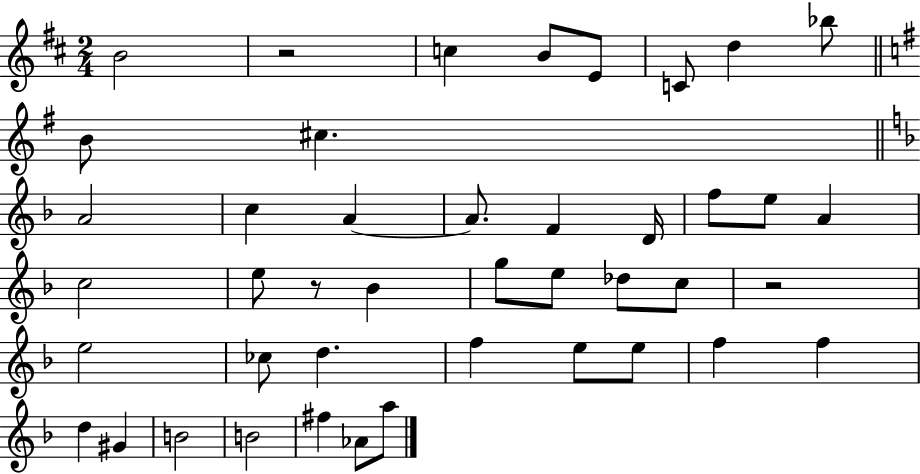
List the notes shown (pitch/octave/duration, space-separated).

B4/h R/h C5/q B4/e E4/e C4/e D5/q Bb5/e B4/e C#5/q. A4/h C5/q A4/q A4/e. F4/q D4/s F5/e E5/e A4/q C5/h E5/e R/e Bb4/q G5/e E5/e Db5/e C5/e R/h E5/h Cb5/e D5/q. F5/q E5/e E5/e F5/q F5/q D5/q G#4/q B4/h B4/h F#5/q Ab4/e A5/e